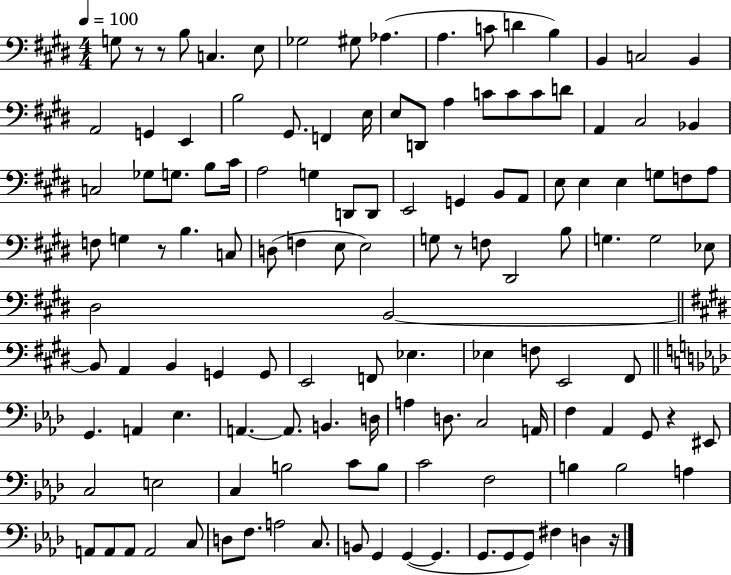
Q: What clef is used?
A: bass